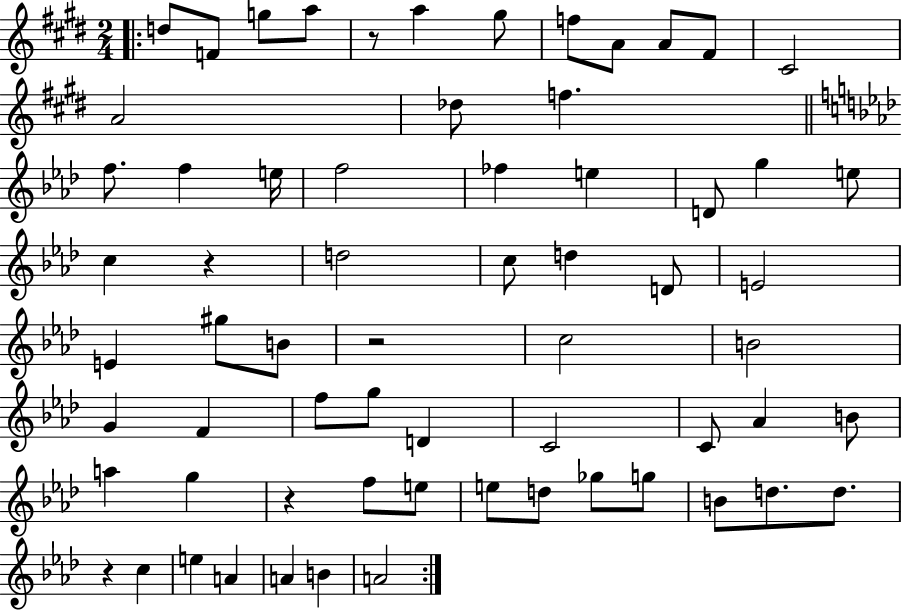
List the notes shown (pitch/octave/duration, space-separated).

D5/e F4/e G5/e A5/e R/e A5/q G#5/e F5/e A4/e A4/e F#4/e C#4/h A4/h Db5/e F5/q. F5/e. F5/q E5/s F5/h Fb5/q E5/q D4/e G5/q E5/e C5/q R/q D5/h C5/e D5/q D4/e E4/h E4/q G#5/e B4/e R/h C5/h B4/h G4/q F4/q F5/e G5/e D4/q C4/h C4/e Ab4/q B4/e A5/q G5/q R/q F5/e E5/e E5/e D5/e Gb5/e G5/e B4/e D5/e. D5/e. R/q C5/q E5/q A4/q A4/q B4/q A4/h